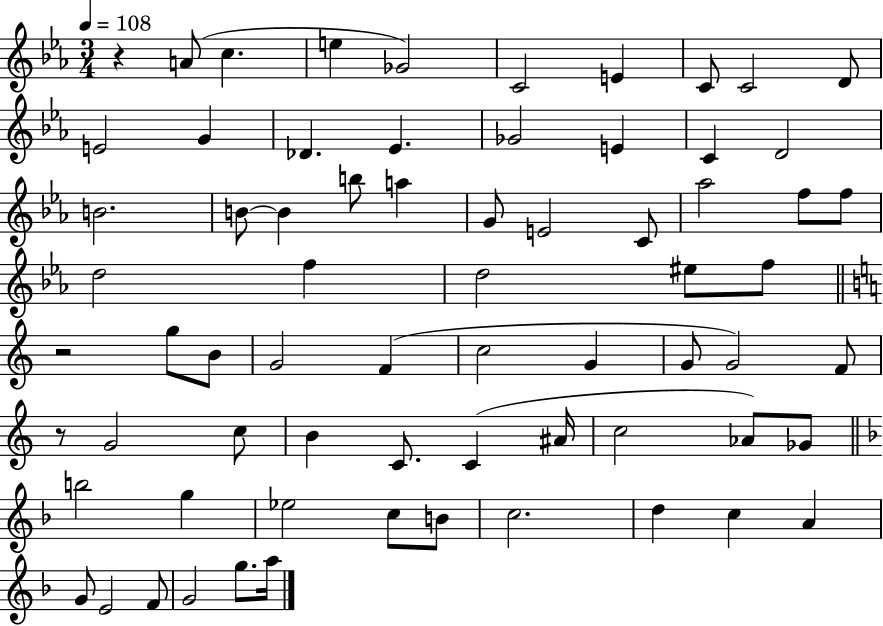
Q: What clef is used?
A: treble